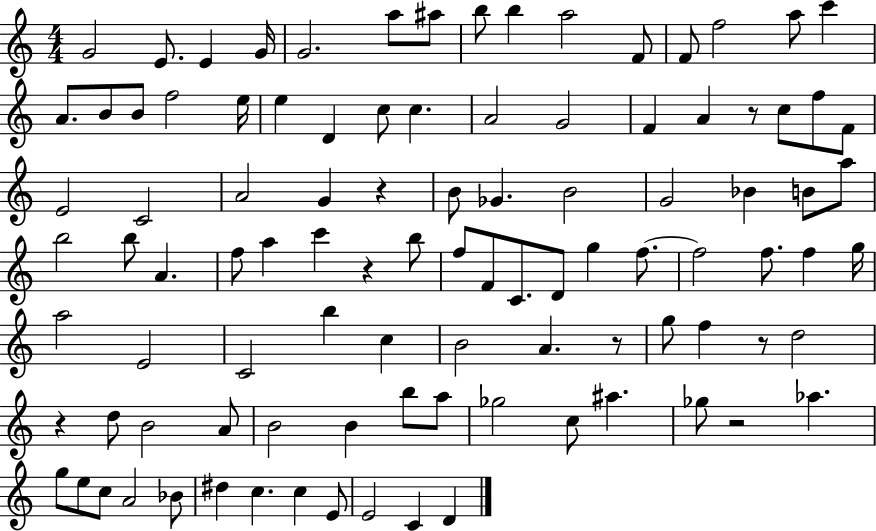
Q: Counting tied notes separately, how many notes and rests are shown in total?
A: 100